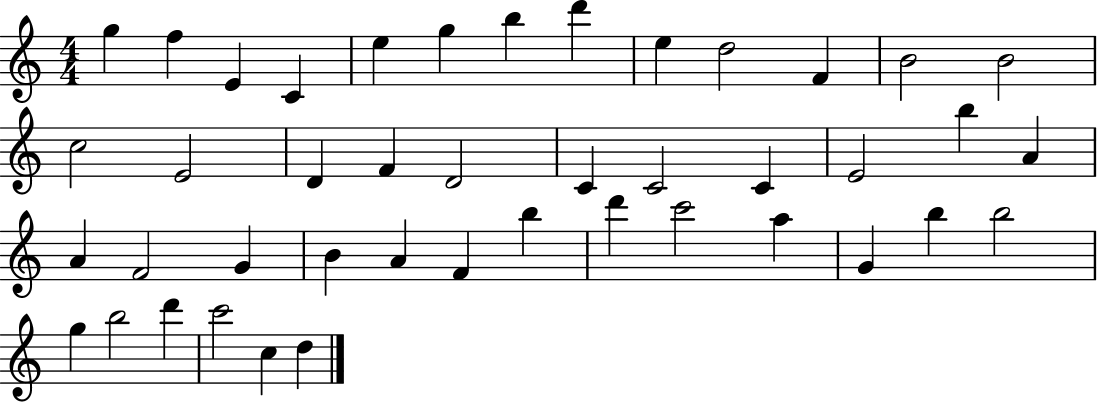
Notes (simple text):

G5/q F5/q E4/q C4/q E5/q G5/q B5/q D6/q E5/q D5/h F4/q B4/h B4/h C5/h E4/h D4/q F4/q D4/h C4/q C4/h C4/q E4/h B5/q A4/q A4/q F4/h G4/q B4/q A4/q F4/q B5/q D6/q C6/h A5/q G4/q B5/q B5/h G5/q B5/h D6/q C6/h C5/q D5/q